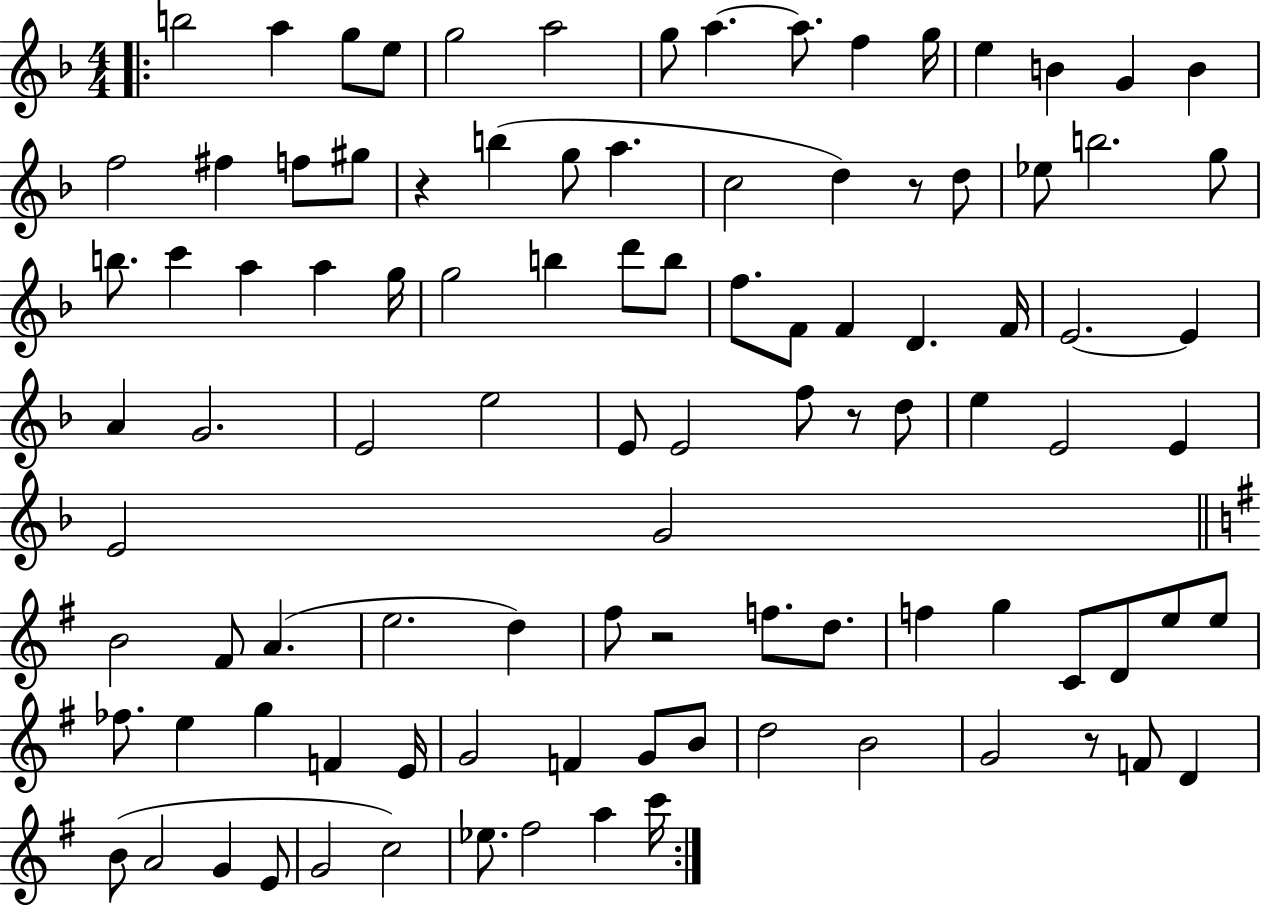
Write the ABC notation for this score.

X:1
T:
M:4/4
L:1/8
K:F
|: =b4 a2 g e | g4 a4 | g a3- a3/2 f2 g/2 | e2 =B2 G2 =B2 |
f4 ^f2 =f ^g | z2 (=b2 g a3 | c4 d2) z d | _e =b6 g |
=b3/2 c'2 a2 a2 g/2 | g4 =b2 d' =b | f3/2 F F2 D3 F/2 | E6- E2 |
A2 G6 | E4 e4 | E E4 f z d | e2 E4 E2 |
E4 G4 ||
K:Em
B4 F (A3 | e6 d2) | f z4 =f3/2 d3/2 | =f2 g2 C D e e |
_f3/2 e2 g2 =F2 E/2 | G4 =F2 G B | d4 B4 | G4 z =F D2 |
(B A4 G2 E | G4 c4) | _e3/2 f4 a2 c'/2 :|